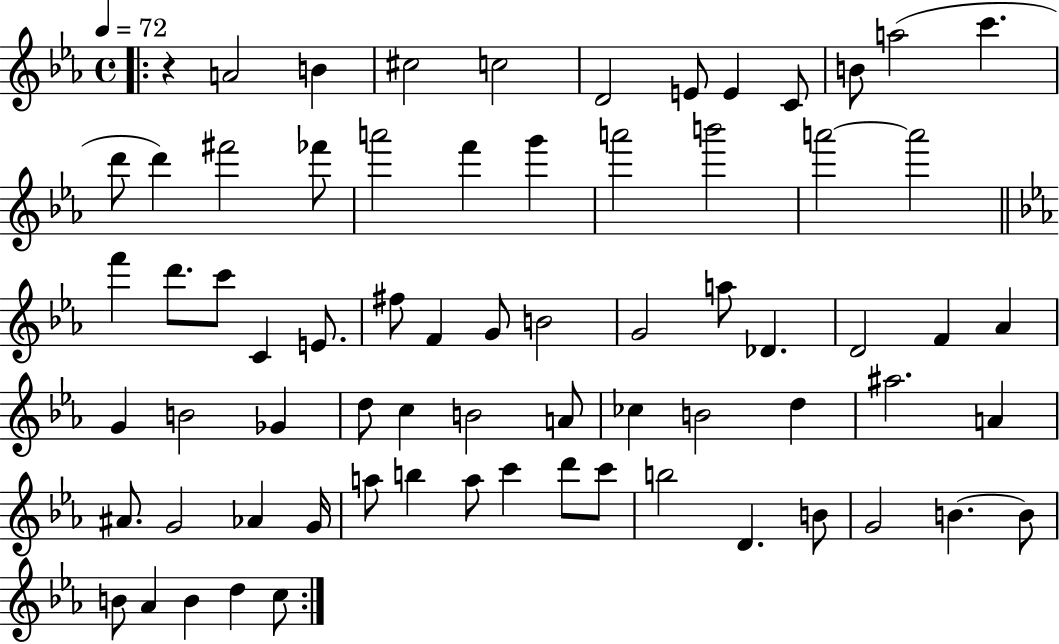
X:1
T:
M:C
L:1/8
Q:1/4=72
K:Eb
|: z2 =A4 =B2 | ^c4 =c4 | D4 =E =E2 C | =B (=a4 c'3 |
d' d'2) ^f'4 _f' | =a'4 f'2 g'2 | =a'4 =b'4 | =a'4- =a'4 ||
K:Eb
f'2 d'3/2 c' C2 =E3/2 | ^f =F2 G =B4 | G4 =a _D3 | D4 F2 A2 |
G2 =B4 _G2 | d c2 =B4 =A | _c2 =B4 d2 | ^a6 =A2 |
^A3/2 G4 _A2 G/2 | =a =b2 =a c'2 d' c' | =b4 D3 =B | G4 =B3- =B |
=B A2 =B2 d2 c :|